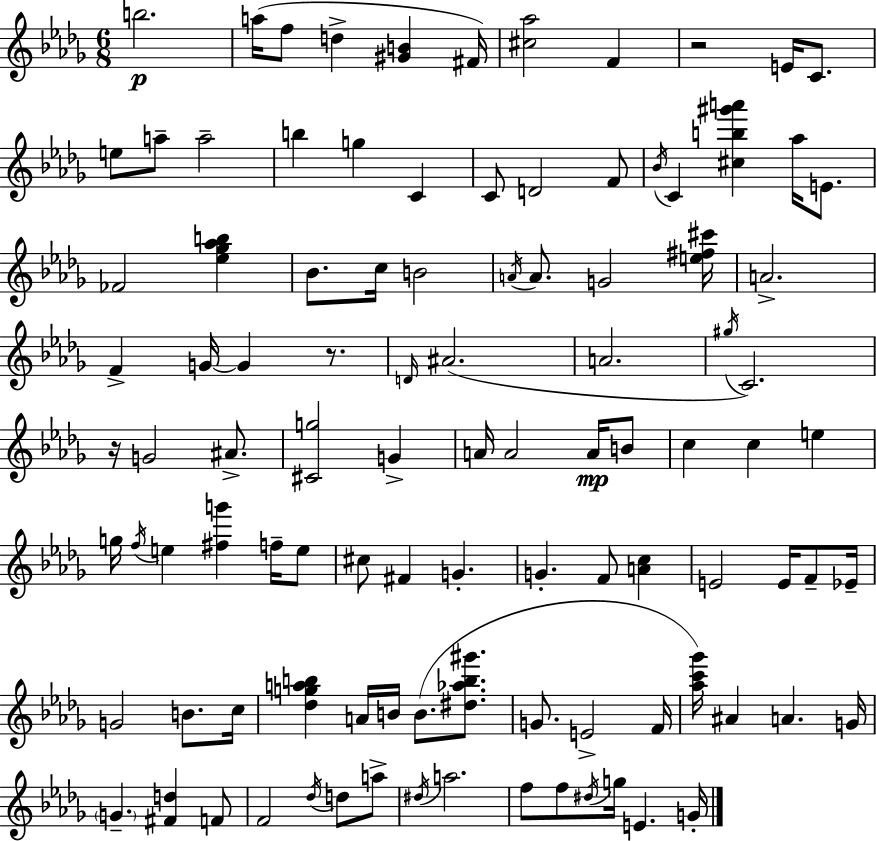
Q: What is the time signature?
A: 6/8